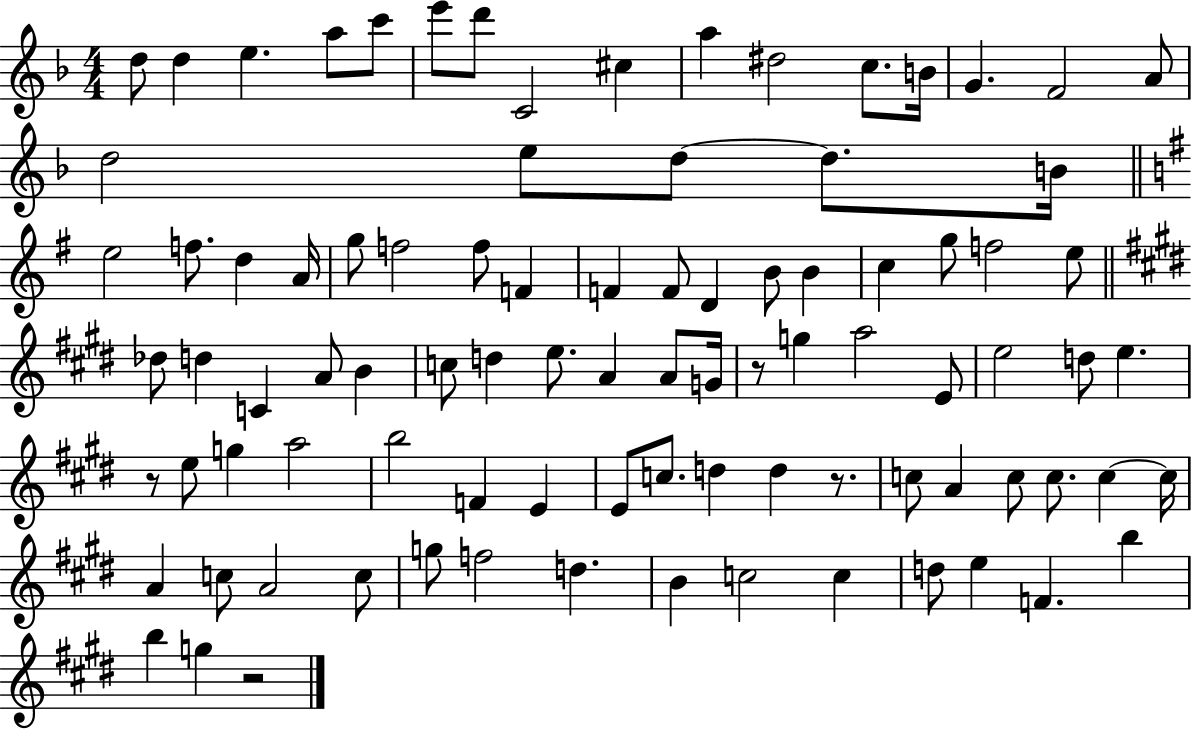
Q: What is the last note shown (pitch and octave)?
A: G5